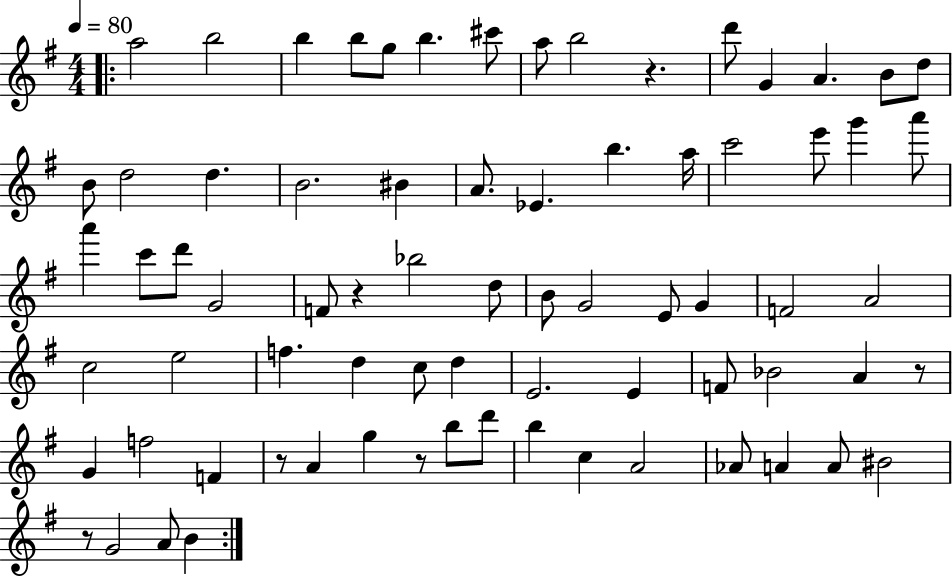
{
  \clef treble
  \numericTimeSignature
  \time 4/4
  \key g \major
  \tempo 4 = 80
  \repeat volta 2 { \bar ".|:" a''2 b''2 | b''4 b''8 g''8 b''4. cis'''8 | a''8 b''2 r4. | d'''8 g'4 a'4. b'8 d''8 | \break b'8 d''2 d''4. | b'2. bis'4 | a'8. ees'4. b''4. a''16 | c'''2 e'''8 g'''4 a'''8 | \break a'''4 c'''8 d'''8 g'2 | f'8 r4 bes''2 d''8 | b'8 g'2 e'8 g'4 | f'2 a'2 | \break c''2 e''2 | f''4. d''4 c''8 d''4 | e'2. e'4 | f'8 bes'2 a'4 r8 | \break g'4 f''2 f'4 | r8 a'4 g''4 r8 b''8 d'''8 | b''4 c''4 a'2 | aes'8 a'4 a'8 bis'2 | \break r8 g'2 a'8 b'4 | }
}